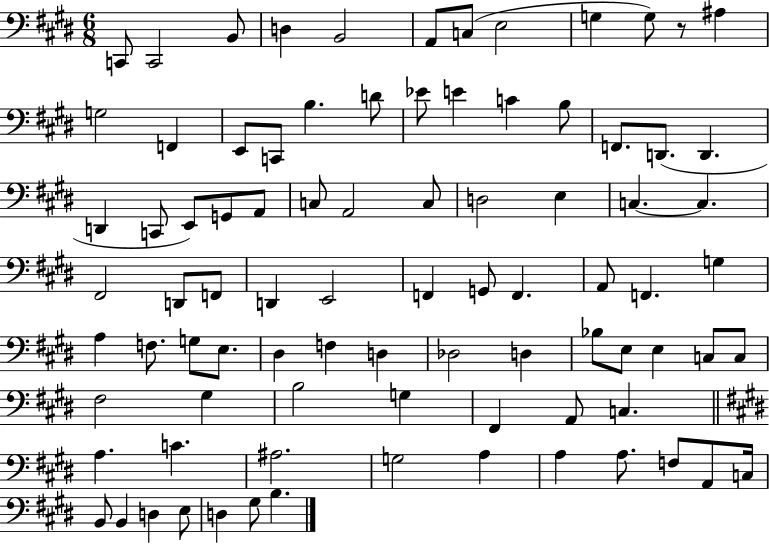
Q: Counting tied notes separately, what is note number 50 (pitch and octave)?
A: G3